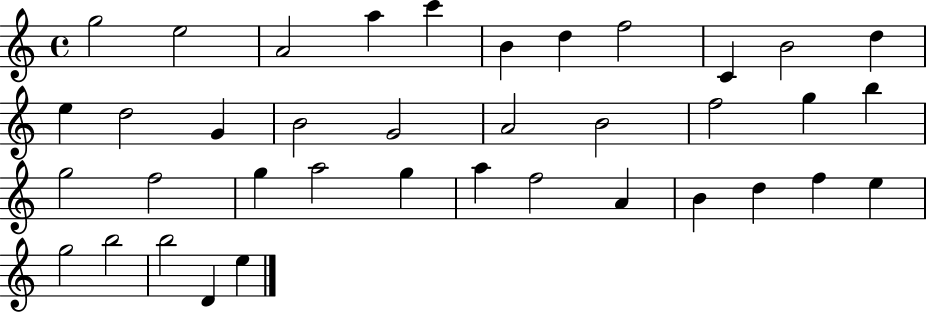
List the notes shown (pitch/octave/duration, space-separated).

G5/h E5/h A4/h A5/q C6/q B4/q D5/q F5/h C4/q B4/h D5/q E5/q D5/h G4/q B4/h G4/h A4/h B4/h F5/h G5/q B5/q G5/h F5/h G5/q A5/h G5/q A5/q F5/h A4/q B4/q D5/q F5/q E5/q G5/h B5/h B5/h D4/q E5/q